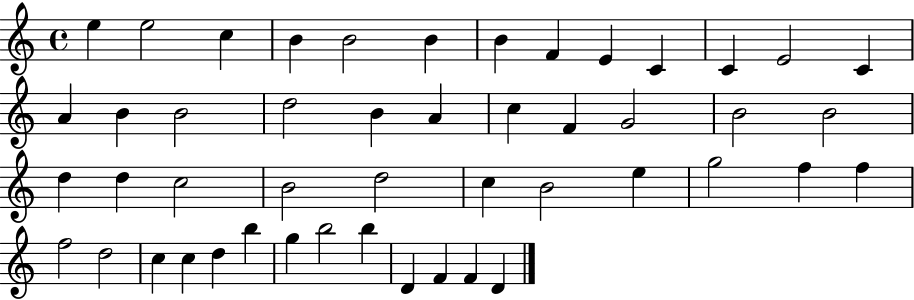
{
  \clef treble
  \time 4/4
  \defaultTimeSignature
  \key c \major
  e''4 e''2 c''4 | b'4 b'2 b'4 | b'4 f'4 e'4 c'4 | c'4 e'2 c'4 | \break a'4 b'4 b'2 | d''2 b'4 a'4 | c''4 f'4 g'2 | b'2 b'2 | \break d''4 d''4 c''2 | b'2 d''2 | c''4 b'2 e''4 | g''2 f''4 f''4 | \break f''2 d''2 | c''4 c''4 d''4 b''4 | g''4 b''2 b''4 | d'4 f'4 f'4 d'4 | \break \bar "|."
}